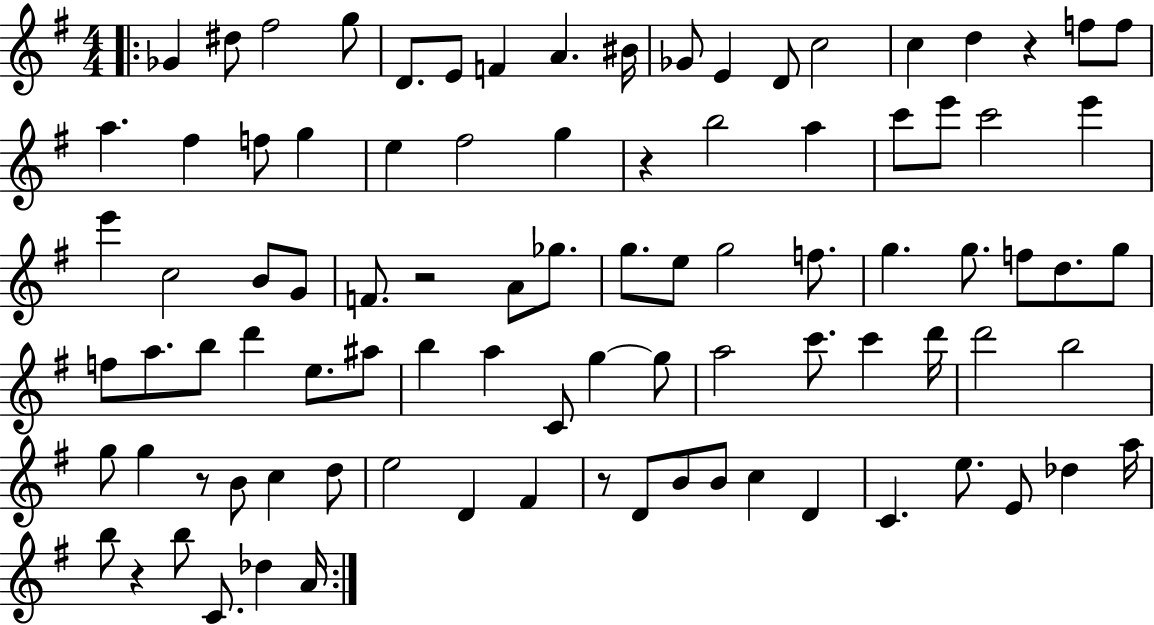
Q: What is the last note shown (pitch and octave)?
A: A4